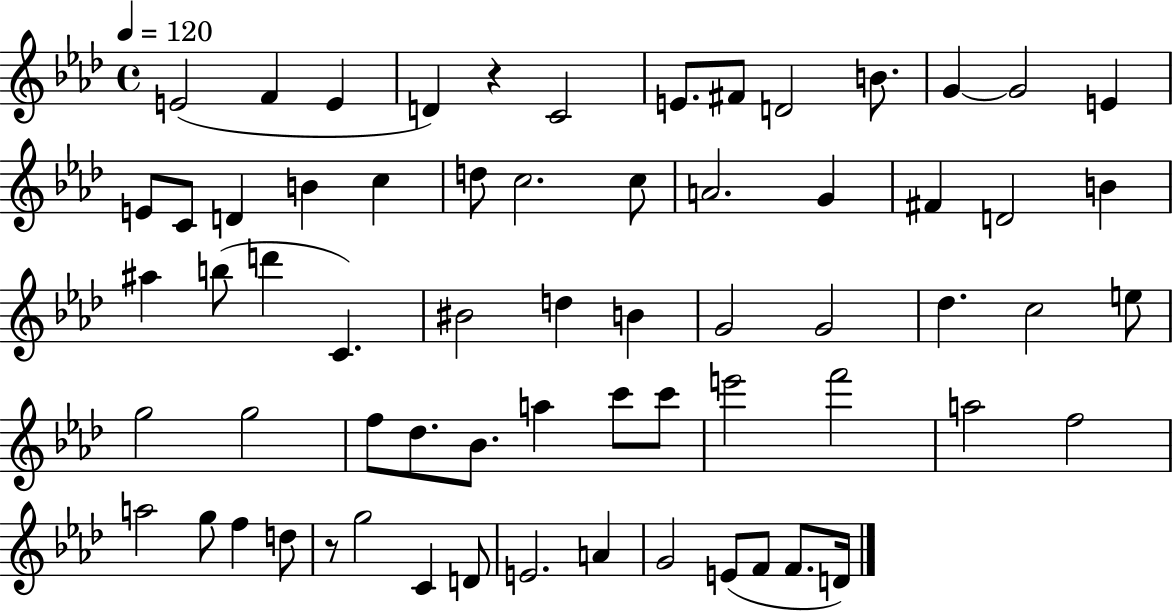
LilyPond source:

{
  \clef treble
  \time 4/4
  \defaultTimeSignature
  \key aes \major
  \tempo 4 = 120
  e'2( f'4 e'4 | d'4) r4 c'2 | e'8. fis'8 d'2 b'8. | g'4~ g'2 e'4 | \break e'8 c'8 d'4 b'4 c''4 | d''8 c''2. c''8 | a'2. g'4 | fis'4 d'2 b'4 | \break ais''4 b''8( d'''4 c'4.) | bis'2 d''4 b'4 | g'2 g'2 | des''4. c''2 e''8 | \break g''2 g''2 | f''8 des''8. bes'8. a''4 c'''8 c'''8 | e'''2 f'''2 | a''2 f''2 | \break a''2 g''8 f''4 d''8 | r8 g''2 c'4 d'8 | e'2. a'4 | g'2 e'8( f'8 f'8. d'16) | \break \bar "|."
}